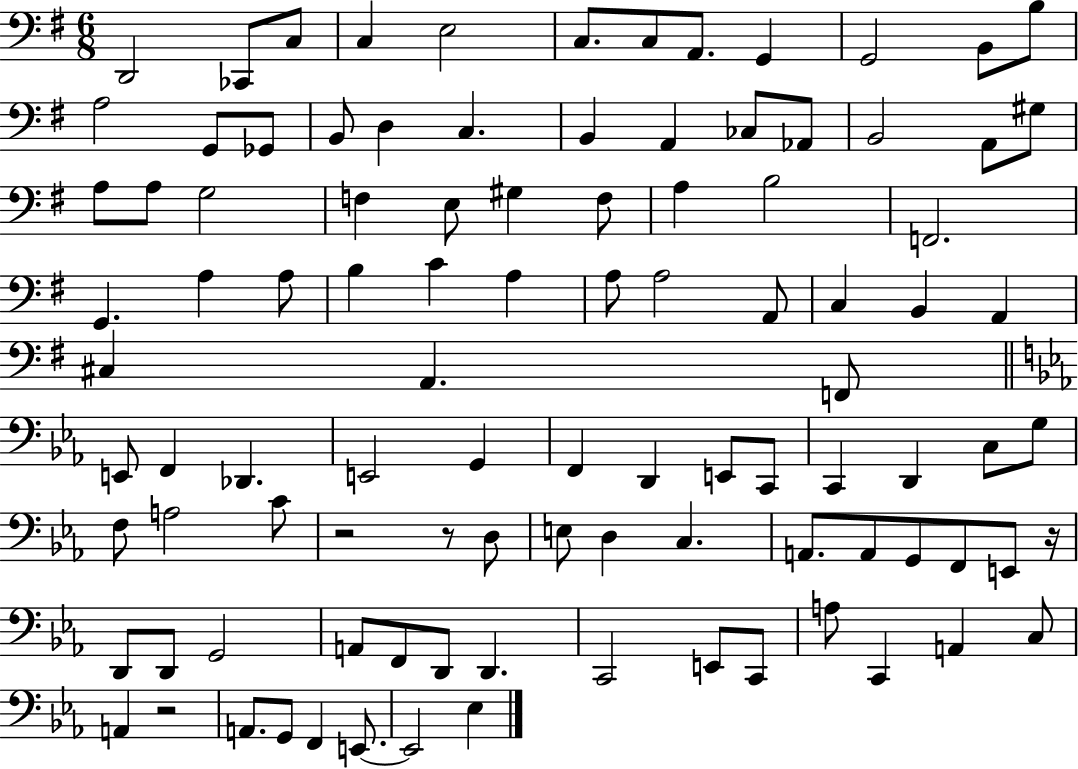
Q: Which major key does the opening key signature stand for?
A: G major